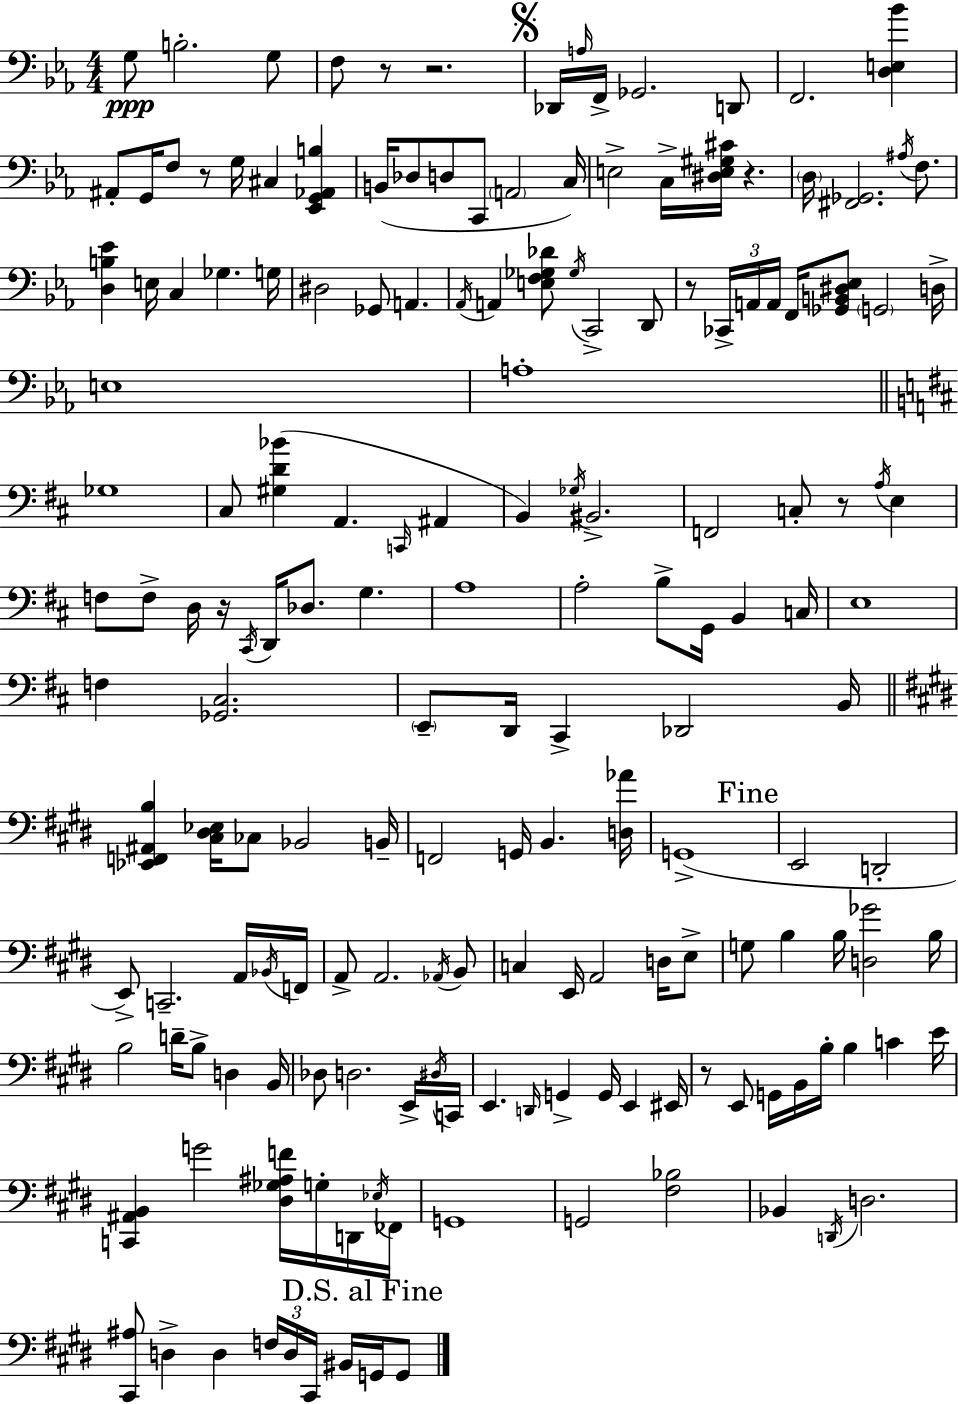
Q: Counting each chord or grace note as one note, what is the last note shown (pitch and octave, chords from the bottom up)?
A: G2